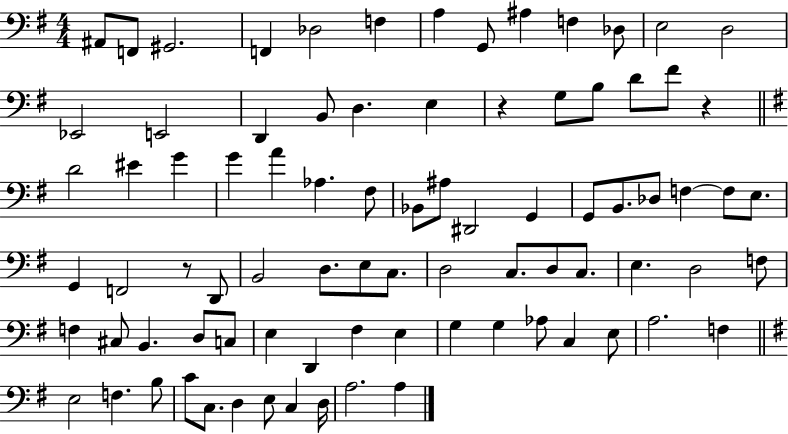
X:1
T:
M:4/4
L:1/8
K:G clef=bass
^A,, =F,, ^G,,6 | =F,,2 _D,4 =F,2 | A,2 G,, ^A,2 =F,2 _D, | E,4 D,4 |
_E,,4 =E,,4 | D,,2 B,, D,3 E,2 | z2 G, B, D F z2 ||
K:G clef=bass
D4 ^E2 G2 | G2 A2 _A,3 F, | _B,, ^A, ^D,,4 G,,2 | G,, B,,3/2 _D, =F,2- =F, E,3/2 |
G,,2 =F,,4 z D,, | B,,4 D,3/2 E, C,3/2 | D,4 C,3/2 D, C,3/2 | E,3 D,4 =F, |
=F,2 ^C, B,,3 D, =C, | E,2 D,,2 F,2 E,2 | G,2 G,2 _A, C,2 E, | A,6 =F,2 ||
K:G clef=bass
E,4 =F,3 B, | C C,3/2 D,2 E, C,2 D,/2 | A,6 A,2 |]